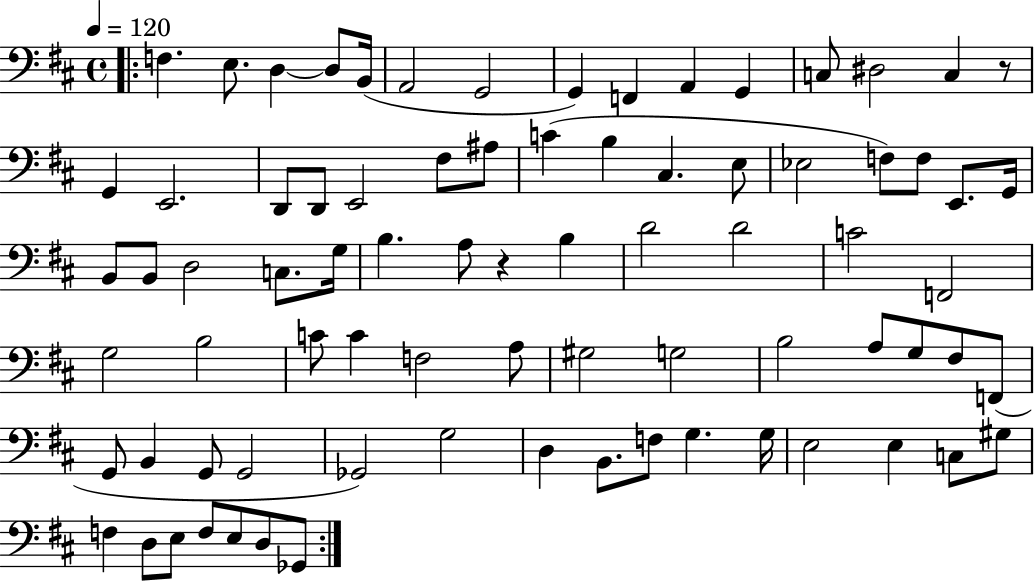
X:1
T:
M:C
L:1/8
Q:1/4=120
K:D clef=bass
|: =F,3 E,3/2 D,2- D, (B,,/2 | A,,4 G,,4 | G,,2) =F,,2 A,,2 G,,2 | =C, ^D,4 =C,2 z |
G,,2 E,,6 | D,, D,, E,,4 F, ^A, | (=C2 B,2 ^C,3 E, | _E,4 =F,) =F, =E,,3/2 G,,/2 |
B,, B,, D,4 =C,3/2 G,/2 | B,3 A, z2 B,2 | D4 D4 | =C4 =F,,4 |
G,4 B,4 | =C =C2 =F,4 A, | ^G,4 =G,4 | B,4 A, G, F, (=F,, |
G,, B,,2 G,, G,,4 | _G,,4) =G,4 | D,2 B,,3/2 =F, G,3 G,/2 | E,4 E,2 =C, ^G, |
=F,2 D, E, =F, E, D, _G,, :|